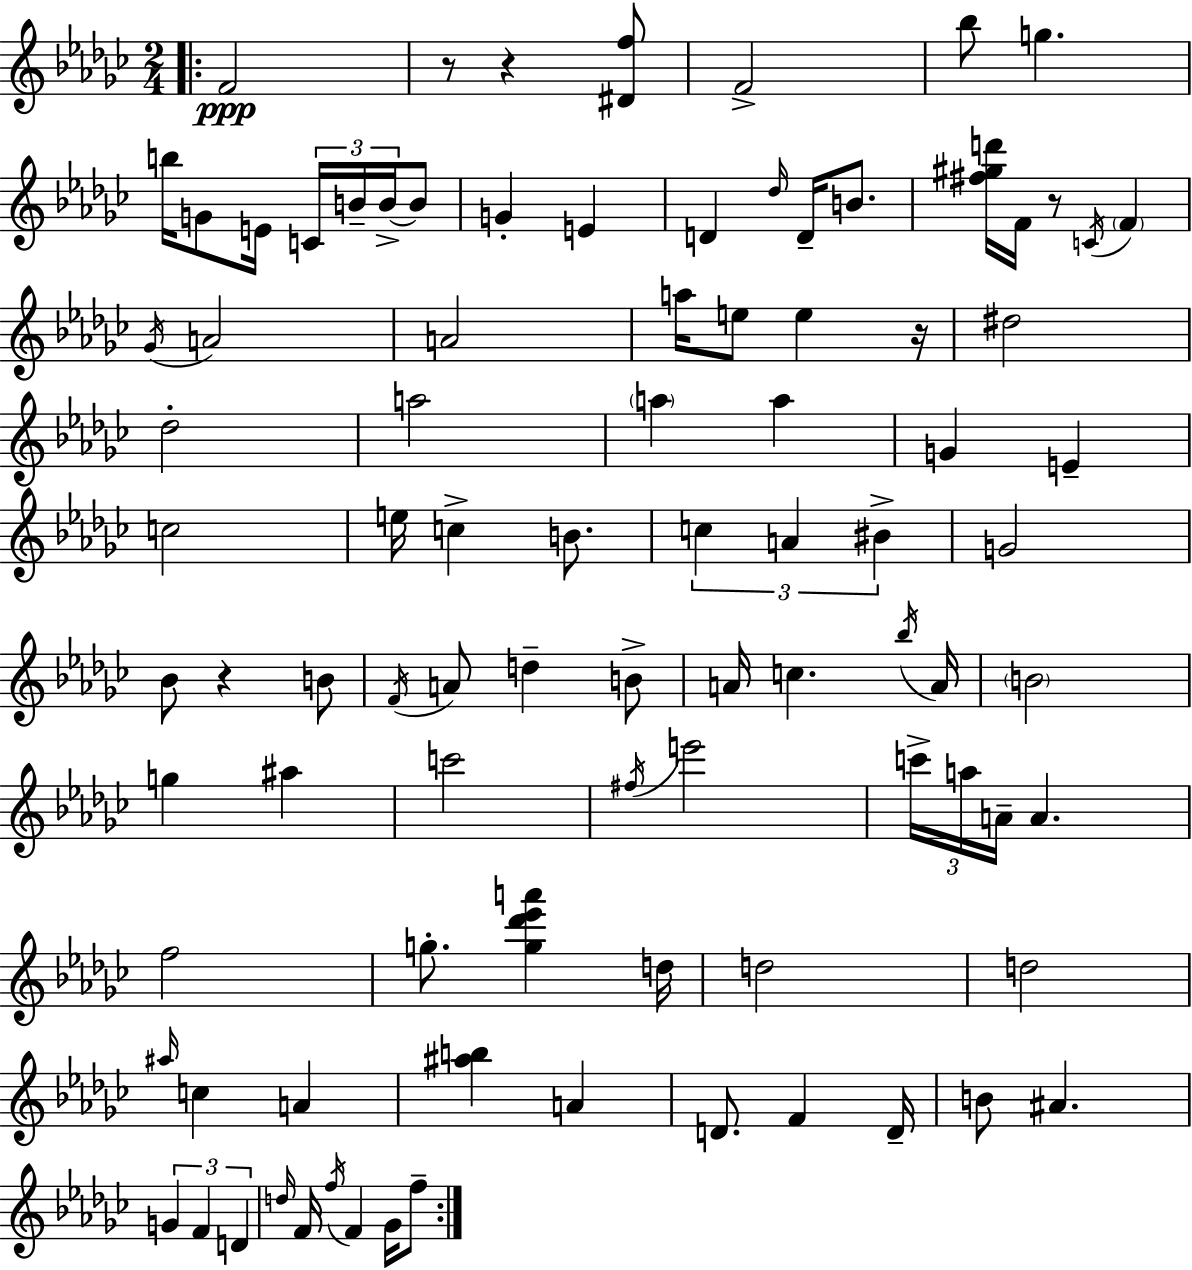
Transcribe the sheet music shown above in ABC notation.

X:1
T:
M:2/4
L:1/8
K:Ebm
|: !ppp!F4 | z z2 [^Df] | !accent!F4 | b =g3 |
=b/2 =G =E/2 (3=C/2 !tenuto!=B/2 !accent!=B/2- =B | .=G2 =E2 | =D2 {_d/2} !tenuto!=D/2 =B3/2 | [^f^g=d']/2 =F/2 z {/=C/2} =F2 |
{/G/2} =A4 | =A4 | =a/2 =e =e2 z/2 | ^d4 |
.d4 | =a4 | =a2 =a2 | =G2 !tenuto!=E2 |
=c4 | =e/2 !accent!=c2 =B3/2 | (3=c2 =A2 !accent!^B2 | =G4 |
B z2 =B | {/F/2} =A !tenuto!=d2 !accent!=B | =A/2 =c3 {/b/2} =A/2 | =B4 |
=g2 ^a2 | =c'4 | {/^f/2} =e'4 | (3!accent!=c'/2 =a/2 !tenuto!=A/2 =A3 |
f4 | .=g3/2 [=gd'e'=a']2 =d/2 | =d4 | =d4 |
{^a/2} =c2 =A2 | [^a=b]2 =A2 | =D3/2 F2 !tenuto!=D/2 | =B ^A3 |
(3=G2 F2 =D2 | {=d/2} F/2 {/f/2} F2 G/2 !tenuto!f :|